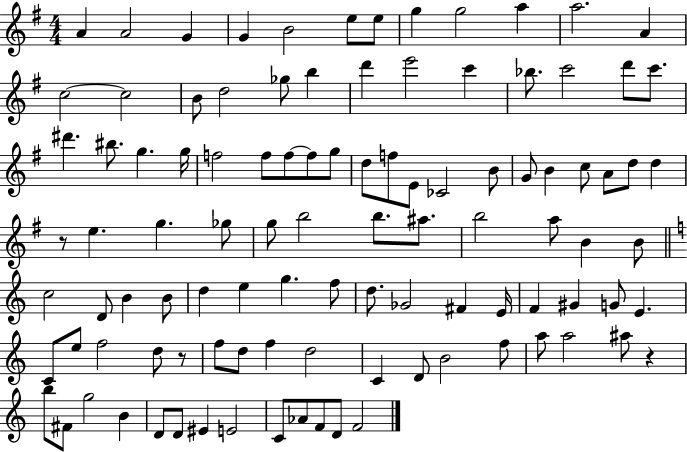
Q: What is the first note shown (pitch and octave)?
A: A4